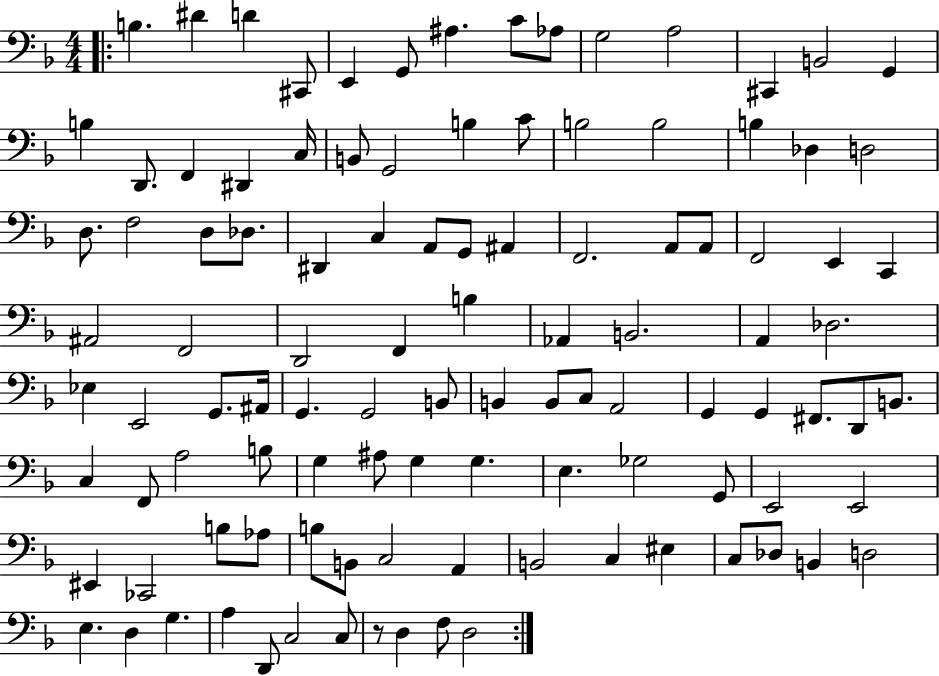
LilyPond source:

{
  \clef bass
  \numericTimeSignature
  \time 4/4
  \key f \major
  \repeat volta 2 { \bar ".|:" b4. dis'4 d'4 cis,8 | e,4 g,8 ais4. c'8 aes8 | g2 a2 | cis,4 b,2 g,4 | \break b4 d,8. f,4 dis,4 c16 | b,8 g,2 b4 c'8 | b2 b2 | b4 des4 d2 | \break d8. f2 d8 des8. | dis,4 c4 a,8 g,8 ais,4 | f,2. a,8 a,8 | f,2 e,4 c,4 | \break ais,2 f,2 | d,2 f,4 b4 | aes,4 b,2. | a,4 des2. | \break ees4 e,2 g,8. ais,16 | g,4. g,2 b,8 | b,4 b,8 c8 a,2 | g,4 g,4 fis,8. d,8 b,8. | \break c4 f,8 a2 b8 | g4 ais8 g4 g4. | e4. ges2 g,8 | e,2 e,2 | \break eis,4 ces,2 b8 aes8 | b8 b,8 c2 a,4 | b,2 c4 eis4 | c8 des8 b,4 d2 | \break e4. d4 g4. | a4 d,8 c2 c8 | r8 d4 f8 d2 | }
}